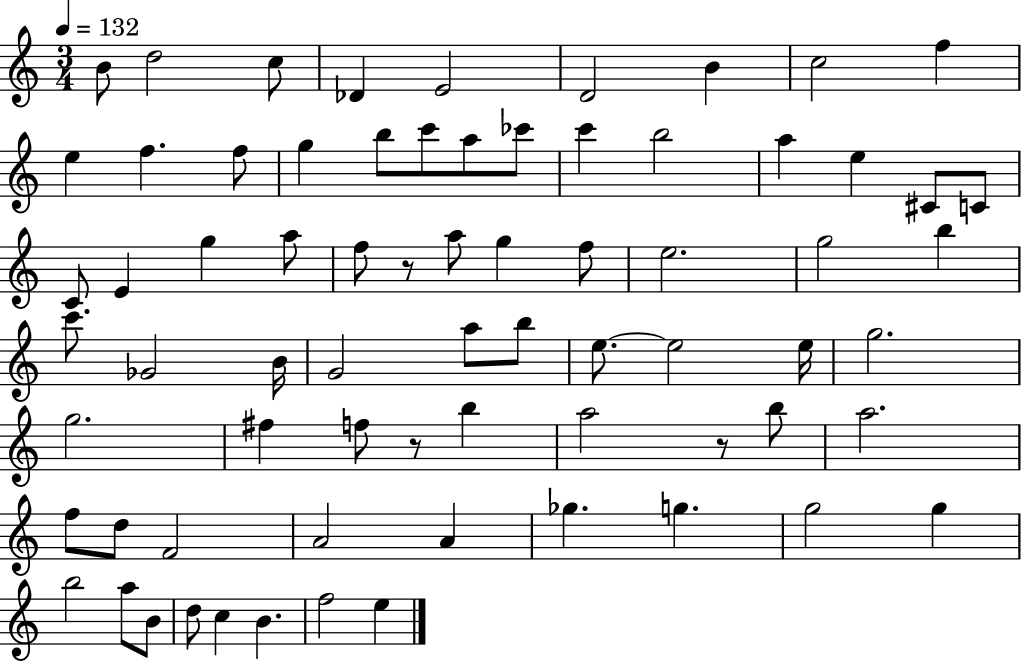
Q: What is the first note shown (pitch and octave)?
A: B4